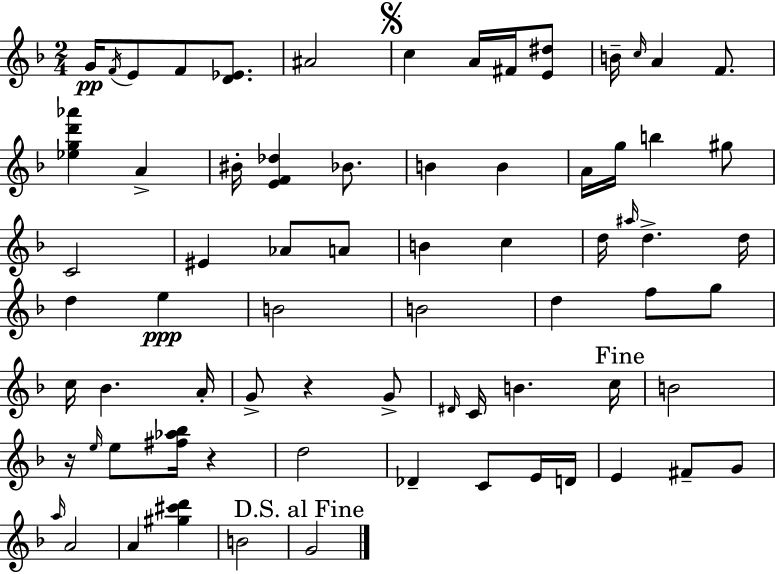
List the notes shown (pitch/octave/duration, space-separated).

G4/s {F4/s} E4/e F4/e [D4,Eb4]/e. A#4/h C5/q A4/s F#4/s [E4,D#5]/e B4/s {C5/s} A4/q F4/e. [Eb5,G5,D6,Ab6]/q A4/q B#4/s [E4,F4,Db5]/q Bb4/e. B4/q B4/q A4/s G5/s B5/q G#5/e C4/h E#4/q Ab4/e A4/e B4/q C5/q D5/s {A#5/s} D5/q. D5/s D5/q E5/q B4/h B4/h D5/q F5/e G5/e C5/s Bb4/q. A4/s G4/e R/q G4/e {D#4/s} C4/s B4/q. C5/s B4/h R/s {E5/s} E5/e [F#5,Ab5,Bb5]/s R/q D5/h Db4/q C4/e E4/s D4/s E4/q F#4/e G4/e {A5/s} A4/h A4/q [G#5,C#6,D6]/q B4/h G4/h